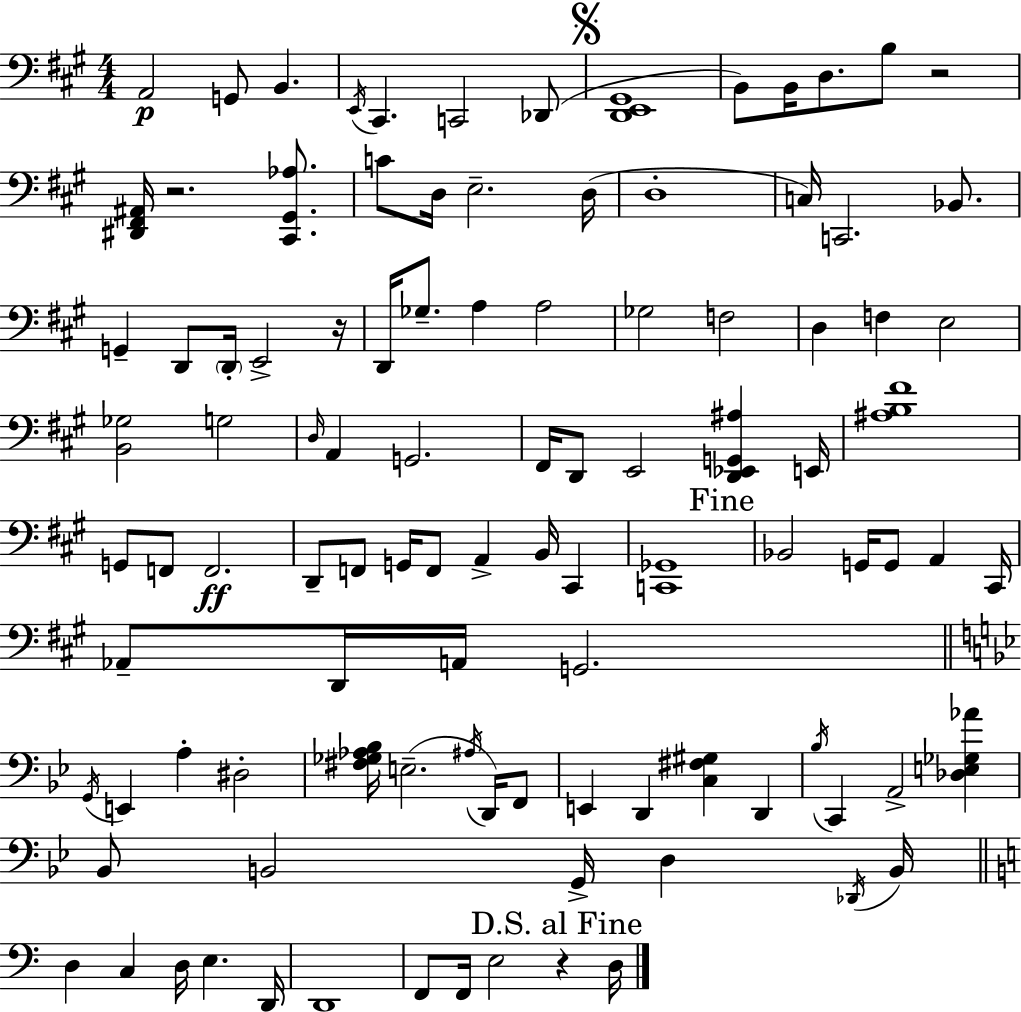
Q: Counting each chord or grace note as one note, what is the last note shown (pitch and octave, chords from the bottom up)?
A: D3